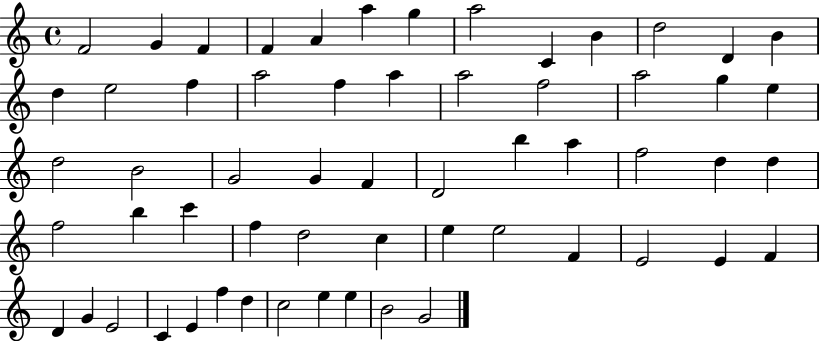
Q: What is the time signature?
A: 4/4